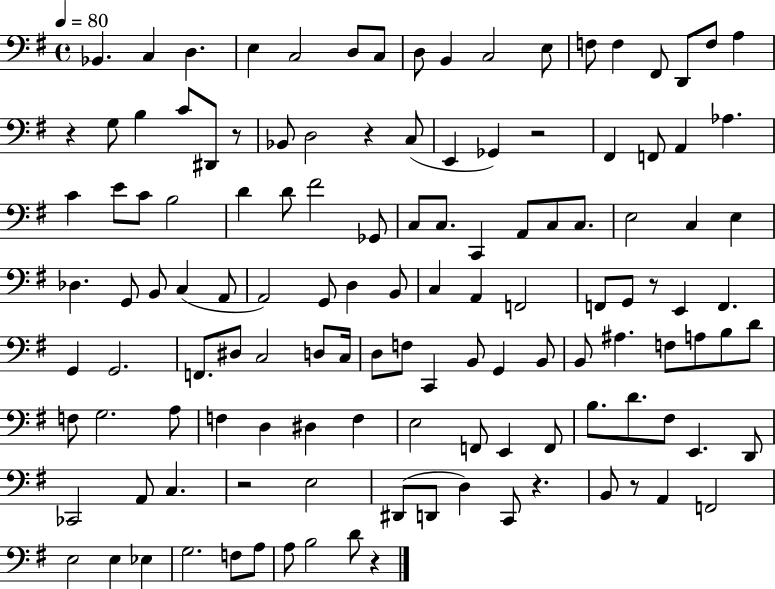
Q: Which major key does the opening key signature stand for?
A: G major